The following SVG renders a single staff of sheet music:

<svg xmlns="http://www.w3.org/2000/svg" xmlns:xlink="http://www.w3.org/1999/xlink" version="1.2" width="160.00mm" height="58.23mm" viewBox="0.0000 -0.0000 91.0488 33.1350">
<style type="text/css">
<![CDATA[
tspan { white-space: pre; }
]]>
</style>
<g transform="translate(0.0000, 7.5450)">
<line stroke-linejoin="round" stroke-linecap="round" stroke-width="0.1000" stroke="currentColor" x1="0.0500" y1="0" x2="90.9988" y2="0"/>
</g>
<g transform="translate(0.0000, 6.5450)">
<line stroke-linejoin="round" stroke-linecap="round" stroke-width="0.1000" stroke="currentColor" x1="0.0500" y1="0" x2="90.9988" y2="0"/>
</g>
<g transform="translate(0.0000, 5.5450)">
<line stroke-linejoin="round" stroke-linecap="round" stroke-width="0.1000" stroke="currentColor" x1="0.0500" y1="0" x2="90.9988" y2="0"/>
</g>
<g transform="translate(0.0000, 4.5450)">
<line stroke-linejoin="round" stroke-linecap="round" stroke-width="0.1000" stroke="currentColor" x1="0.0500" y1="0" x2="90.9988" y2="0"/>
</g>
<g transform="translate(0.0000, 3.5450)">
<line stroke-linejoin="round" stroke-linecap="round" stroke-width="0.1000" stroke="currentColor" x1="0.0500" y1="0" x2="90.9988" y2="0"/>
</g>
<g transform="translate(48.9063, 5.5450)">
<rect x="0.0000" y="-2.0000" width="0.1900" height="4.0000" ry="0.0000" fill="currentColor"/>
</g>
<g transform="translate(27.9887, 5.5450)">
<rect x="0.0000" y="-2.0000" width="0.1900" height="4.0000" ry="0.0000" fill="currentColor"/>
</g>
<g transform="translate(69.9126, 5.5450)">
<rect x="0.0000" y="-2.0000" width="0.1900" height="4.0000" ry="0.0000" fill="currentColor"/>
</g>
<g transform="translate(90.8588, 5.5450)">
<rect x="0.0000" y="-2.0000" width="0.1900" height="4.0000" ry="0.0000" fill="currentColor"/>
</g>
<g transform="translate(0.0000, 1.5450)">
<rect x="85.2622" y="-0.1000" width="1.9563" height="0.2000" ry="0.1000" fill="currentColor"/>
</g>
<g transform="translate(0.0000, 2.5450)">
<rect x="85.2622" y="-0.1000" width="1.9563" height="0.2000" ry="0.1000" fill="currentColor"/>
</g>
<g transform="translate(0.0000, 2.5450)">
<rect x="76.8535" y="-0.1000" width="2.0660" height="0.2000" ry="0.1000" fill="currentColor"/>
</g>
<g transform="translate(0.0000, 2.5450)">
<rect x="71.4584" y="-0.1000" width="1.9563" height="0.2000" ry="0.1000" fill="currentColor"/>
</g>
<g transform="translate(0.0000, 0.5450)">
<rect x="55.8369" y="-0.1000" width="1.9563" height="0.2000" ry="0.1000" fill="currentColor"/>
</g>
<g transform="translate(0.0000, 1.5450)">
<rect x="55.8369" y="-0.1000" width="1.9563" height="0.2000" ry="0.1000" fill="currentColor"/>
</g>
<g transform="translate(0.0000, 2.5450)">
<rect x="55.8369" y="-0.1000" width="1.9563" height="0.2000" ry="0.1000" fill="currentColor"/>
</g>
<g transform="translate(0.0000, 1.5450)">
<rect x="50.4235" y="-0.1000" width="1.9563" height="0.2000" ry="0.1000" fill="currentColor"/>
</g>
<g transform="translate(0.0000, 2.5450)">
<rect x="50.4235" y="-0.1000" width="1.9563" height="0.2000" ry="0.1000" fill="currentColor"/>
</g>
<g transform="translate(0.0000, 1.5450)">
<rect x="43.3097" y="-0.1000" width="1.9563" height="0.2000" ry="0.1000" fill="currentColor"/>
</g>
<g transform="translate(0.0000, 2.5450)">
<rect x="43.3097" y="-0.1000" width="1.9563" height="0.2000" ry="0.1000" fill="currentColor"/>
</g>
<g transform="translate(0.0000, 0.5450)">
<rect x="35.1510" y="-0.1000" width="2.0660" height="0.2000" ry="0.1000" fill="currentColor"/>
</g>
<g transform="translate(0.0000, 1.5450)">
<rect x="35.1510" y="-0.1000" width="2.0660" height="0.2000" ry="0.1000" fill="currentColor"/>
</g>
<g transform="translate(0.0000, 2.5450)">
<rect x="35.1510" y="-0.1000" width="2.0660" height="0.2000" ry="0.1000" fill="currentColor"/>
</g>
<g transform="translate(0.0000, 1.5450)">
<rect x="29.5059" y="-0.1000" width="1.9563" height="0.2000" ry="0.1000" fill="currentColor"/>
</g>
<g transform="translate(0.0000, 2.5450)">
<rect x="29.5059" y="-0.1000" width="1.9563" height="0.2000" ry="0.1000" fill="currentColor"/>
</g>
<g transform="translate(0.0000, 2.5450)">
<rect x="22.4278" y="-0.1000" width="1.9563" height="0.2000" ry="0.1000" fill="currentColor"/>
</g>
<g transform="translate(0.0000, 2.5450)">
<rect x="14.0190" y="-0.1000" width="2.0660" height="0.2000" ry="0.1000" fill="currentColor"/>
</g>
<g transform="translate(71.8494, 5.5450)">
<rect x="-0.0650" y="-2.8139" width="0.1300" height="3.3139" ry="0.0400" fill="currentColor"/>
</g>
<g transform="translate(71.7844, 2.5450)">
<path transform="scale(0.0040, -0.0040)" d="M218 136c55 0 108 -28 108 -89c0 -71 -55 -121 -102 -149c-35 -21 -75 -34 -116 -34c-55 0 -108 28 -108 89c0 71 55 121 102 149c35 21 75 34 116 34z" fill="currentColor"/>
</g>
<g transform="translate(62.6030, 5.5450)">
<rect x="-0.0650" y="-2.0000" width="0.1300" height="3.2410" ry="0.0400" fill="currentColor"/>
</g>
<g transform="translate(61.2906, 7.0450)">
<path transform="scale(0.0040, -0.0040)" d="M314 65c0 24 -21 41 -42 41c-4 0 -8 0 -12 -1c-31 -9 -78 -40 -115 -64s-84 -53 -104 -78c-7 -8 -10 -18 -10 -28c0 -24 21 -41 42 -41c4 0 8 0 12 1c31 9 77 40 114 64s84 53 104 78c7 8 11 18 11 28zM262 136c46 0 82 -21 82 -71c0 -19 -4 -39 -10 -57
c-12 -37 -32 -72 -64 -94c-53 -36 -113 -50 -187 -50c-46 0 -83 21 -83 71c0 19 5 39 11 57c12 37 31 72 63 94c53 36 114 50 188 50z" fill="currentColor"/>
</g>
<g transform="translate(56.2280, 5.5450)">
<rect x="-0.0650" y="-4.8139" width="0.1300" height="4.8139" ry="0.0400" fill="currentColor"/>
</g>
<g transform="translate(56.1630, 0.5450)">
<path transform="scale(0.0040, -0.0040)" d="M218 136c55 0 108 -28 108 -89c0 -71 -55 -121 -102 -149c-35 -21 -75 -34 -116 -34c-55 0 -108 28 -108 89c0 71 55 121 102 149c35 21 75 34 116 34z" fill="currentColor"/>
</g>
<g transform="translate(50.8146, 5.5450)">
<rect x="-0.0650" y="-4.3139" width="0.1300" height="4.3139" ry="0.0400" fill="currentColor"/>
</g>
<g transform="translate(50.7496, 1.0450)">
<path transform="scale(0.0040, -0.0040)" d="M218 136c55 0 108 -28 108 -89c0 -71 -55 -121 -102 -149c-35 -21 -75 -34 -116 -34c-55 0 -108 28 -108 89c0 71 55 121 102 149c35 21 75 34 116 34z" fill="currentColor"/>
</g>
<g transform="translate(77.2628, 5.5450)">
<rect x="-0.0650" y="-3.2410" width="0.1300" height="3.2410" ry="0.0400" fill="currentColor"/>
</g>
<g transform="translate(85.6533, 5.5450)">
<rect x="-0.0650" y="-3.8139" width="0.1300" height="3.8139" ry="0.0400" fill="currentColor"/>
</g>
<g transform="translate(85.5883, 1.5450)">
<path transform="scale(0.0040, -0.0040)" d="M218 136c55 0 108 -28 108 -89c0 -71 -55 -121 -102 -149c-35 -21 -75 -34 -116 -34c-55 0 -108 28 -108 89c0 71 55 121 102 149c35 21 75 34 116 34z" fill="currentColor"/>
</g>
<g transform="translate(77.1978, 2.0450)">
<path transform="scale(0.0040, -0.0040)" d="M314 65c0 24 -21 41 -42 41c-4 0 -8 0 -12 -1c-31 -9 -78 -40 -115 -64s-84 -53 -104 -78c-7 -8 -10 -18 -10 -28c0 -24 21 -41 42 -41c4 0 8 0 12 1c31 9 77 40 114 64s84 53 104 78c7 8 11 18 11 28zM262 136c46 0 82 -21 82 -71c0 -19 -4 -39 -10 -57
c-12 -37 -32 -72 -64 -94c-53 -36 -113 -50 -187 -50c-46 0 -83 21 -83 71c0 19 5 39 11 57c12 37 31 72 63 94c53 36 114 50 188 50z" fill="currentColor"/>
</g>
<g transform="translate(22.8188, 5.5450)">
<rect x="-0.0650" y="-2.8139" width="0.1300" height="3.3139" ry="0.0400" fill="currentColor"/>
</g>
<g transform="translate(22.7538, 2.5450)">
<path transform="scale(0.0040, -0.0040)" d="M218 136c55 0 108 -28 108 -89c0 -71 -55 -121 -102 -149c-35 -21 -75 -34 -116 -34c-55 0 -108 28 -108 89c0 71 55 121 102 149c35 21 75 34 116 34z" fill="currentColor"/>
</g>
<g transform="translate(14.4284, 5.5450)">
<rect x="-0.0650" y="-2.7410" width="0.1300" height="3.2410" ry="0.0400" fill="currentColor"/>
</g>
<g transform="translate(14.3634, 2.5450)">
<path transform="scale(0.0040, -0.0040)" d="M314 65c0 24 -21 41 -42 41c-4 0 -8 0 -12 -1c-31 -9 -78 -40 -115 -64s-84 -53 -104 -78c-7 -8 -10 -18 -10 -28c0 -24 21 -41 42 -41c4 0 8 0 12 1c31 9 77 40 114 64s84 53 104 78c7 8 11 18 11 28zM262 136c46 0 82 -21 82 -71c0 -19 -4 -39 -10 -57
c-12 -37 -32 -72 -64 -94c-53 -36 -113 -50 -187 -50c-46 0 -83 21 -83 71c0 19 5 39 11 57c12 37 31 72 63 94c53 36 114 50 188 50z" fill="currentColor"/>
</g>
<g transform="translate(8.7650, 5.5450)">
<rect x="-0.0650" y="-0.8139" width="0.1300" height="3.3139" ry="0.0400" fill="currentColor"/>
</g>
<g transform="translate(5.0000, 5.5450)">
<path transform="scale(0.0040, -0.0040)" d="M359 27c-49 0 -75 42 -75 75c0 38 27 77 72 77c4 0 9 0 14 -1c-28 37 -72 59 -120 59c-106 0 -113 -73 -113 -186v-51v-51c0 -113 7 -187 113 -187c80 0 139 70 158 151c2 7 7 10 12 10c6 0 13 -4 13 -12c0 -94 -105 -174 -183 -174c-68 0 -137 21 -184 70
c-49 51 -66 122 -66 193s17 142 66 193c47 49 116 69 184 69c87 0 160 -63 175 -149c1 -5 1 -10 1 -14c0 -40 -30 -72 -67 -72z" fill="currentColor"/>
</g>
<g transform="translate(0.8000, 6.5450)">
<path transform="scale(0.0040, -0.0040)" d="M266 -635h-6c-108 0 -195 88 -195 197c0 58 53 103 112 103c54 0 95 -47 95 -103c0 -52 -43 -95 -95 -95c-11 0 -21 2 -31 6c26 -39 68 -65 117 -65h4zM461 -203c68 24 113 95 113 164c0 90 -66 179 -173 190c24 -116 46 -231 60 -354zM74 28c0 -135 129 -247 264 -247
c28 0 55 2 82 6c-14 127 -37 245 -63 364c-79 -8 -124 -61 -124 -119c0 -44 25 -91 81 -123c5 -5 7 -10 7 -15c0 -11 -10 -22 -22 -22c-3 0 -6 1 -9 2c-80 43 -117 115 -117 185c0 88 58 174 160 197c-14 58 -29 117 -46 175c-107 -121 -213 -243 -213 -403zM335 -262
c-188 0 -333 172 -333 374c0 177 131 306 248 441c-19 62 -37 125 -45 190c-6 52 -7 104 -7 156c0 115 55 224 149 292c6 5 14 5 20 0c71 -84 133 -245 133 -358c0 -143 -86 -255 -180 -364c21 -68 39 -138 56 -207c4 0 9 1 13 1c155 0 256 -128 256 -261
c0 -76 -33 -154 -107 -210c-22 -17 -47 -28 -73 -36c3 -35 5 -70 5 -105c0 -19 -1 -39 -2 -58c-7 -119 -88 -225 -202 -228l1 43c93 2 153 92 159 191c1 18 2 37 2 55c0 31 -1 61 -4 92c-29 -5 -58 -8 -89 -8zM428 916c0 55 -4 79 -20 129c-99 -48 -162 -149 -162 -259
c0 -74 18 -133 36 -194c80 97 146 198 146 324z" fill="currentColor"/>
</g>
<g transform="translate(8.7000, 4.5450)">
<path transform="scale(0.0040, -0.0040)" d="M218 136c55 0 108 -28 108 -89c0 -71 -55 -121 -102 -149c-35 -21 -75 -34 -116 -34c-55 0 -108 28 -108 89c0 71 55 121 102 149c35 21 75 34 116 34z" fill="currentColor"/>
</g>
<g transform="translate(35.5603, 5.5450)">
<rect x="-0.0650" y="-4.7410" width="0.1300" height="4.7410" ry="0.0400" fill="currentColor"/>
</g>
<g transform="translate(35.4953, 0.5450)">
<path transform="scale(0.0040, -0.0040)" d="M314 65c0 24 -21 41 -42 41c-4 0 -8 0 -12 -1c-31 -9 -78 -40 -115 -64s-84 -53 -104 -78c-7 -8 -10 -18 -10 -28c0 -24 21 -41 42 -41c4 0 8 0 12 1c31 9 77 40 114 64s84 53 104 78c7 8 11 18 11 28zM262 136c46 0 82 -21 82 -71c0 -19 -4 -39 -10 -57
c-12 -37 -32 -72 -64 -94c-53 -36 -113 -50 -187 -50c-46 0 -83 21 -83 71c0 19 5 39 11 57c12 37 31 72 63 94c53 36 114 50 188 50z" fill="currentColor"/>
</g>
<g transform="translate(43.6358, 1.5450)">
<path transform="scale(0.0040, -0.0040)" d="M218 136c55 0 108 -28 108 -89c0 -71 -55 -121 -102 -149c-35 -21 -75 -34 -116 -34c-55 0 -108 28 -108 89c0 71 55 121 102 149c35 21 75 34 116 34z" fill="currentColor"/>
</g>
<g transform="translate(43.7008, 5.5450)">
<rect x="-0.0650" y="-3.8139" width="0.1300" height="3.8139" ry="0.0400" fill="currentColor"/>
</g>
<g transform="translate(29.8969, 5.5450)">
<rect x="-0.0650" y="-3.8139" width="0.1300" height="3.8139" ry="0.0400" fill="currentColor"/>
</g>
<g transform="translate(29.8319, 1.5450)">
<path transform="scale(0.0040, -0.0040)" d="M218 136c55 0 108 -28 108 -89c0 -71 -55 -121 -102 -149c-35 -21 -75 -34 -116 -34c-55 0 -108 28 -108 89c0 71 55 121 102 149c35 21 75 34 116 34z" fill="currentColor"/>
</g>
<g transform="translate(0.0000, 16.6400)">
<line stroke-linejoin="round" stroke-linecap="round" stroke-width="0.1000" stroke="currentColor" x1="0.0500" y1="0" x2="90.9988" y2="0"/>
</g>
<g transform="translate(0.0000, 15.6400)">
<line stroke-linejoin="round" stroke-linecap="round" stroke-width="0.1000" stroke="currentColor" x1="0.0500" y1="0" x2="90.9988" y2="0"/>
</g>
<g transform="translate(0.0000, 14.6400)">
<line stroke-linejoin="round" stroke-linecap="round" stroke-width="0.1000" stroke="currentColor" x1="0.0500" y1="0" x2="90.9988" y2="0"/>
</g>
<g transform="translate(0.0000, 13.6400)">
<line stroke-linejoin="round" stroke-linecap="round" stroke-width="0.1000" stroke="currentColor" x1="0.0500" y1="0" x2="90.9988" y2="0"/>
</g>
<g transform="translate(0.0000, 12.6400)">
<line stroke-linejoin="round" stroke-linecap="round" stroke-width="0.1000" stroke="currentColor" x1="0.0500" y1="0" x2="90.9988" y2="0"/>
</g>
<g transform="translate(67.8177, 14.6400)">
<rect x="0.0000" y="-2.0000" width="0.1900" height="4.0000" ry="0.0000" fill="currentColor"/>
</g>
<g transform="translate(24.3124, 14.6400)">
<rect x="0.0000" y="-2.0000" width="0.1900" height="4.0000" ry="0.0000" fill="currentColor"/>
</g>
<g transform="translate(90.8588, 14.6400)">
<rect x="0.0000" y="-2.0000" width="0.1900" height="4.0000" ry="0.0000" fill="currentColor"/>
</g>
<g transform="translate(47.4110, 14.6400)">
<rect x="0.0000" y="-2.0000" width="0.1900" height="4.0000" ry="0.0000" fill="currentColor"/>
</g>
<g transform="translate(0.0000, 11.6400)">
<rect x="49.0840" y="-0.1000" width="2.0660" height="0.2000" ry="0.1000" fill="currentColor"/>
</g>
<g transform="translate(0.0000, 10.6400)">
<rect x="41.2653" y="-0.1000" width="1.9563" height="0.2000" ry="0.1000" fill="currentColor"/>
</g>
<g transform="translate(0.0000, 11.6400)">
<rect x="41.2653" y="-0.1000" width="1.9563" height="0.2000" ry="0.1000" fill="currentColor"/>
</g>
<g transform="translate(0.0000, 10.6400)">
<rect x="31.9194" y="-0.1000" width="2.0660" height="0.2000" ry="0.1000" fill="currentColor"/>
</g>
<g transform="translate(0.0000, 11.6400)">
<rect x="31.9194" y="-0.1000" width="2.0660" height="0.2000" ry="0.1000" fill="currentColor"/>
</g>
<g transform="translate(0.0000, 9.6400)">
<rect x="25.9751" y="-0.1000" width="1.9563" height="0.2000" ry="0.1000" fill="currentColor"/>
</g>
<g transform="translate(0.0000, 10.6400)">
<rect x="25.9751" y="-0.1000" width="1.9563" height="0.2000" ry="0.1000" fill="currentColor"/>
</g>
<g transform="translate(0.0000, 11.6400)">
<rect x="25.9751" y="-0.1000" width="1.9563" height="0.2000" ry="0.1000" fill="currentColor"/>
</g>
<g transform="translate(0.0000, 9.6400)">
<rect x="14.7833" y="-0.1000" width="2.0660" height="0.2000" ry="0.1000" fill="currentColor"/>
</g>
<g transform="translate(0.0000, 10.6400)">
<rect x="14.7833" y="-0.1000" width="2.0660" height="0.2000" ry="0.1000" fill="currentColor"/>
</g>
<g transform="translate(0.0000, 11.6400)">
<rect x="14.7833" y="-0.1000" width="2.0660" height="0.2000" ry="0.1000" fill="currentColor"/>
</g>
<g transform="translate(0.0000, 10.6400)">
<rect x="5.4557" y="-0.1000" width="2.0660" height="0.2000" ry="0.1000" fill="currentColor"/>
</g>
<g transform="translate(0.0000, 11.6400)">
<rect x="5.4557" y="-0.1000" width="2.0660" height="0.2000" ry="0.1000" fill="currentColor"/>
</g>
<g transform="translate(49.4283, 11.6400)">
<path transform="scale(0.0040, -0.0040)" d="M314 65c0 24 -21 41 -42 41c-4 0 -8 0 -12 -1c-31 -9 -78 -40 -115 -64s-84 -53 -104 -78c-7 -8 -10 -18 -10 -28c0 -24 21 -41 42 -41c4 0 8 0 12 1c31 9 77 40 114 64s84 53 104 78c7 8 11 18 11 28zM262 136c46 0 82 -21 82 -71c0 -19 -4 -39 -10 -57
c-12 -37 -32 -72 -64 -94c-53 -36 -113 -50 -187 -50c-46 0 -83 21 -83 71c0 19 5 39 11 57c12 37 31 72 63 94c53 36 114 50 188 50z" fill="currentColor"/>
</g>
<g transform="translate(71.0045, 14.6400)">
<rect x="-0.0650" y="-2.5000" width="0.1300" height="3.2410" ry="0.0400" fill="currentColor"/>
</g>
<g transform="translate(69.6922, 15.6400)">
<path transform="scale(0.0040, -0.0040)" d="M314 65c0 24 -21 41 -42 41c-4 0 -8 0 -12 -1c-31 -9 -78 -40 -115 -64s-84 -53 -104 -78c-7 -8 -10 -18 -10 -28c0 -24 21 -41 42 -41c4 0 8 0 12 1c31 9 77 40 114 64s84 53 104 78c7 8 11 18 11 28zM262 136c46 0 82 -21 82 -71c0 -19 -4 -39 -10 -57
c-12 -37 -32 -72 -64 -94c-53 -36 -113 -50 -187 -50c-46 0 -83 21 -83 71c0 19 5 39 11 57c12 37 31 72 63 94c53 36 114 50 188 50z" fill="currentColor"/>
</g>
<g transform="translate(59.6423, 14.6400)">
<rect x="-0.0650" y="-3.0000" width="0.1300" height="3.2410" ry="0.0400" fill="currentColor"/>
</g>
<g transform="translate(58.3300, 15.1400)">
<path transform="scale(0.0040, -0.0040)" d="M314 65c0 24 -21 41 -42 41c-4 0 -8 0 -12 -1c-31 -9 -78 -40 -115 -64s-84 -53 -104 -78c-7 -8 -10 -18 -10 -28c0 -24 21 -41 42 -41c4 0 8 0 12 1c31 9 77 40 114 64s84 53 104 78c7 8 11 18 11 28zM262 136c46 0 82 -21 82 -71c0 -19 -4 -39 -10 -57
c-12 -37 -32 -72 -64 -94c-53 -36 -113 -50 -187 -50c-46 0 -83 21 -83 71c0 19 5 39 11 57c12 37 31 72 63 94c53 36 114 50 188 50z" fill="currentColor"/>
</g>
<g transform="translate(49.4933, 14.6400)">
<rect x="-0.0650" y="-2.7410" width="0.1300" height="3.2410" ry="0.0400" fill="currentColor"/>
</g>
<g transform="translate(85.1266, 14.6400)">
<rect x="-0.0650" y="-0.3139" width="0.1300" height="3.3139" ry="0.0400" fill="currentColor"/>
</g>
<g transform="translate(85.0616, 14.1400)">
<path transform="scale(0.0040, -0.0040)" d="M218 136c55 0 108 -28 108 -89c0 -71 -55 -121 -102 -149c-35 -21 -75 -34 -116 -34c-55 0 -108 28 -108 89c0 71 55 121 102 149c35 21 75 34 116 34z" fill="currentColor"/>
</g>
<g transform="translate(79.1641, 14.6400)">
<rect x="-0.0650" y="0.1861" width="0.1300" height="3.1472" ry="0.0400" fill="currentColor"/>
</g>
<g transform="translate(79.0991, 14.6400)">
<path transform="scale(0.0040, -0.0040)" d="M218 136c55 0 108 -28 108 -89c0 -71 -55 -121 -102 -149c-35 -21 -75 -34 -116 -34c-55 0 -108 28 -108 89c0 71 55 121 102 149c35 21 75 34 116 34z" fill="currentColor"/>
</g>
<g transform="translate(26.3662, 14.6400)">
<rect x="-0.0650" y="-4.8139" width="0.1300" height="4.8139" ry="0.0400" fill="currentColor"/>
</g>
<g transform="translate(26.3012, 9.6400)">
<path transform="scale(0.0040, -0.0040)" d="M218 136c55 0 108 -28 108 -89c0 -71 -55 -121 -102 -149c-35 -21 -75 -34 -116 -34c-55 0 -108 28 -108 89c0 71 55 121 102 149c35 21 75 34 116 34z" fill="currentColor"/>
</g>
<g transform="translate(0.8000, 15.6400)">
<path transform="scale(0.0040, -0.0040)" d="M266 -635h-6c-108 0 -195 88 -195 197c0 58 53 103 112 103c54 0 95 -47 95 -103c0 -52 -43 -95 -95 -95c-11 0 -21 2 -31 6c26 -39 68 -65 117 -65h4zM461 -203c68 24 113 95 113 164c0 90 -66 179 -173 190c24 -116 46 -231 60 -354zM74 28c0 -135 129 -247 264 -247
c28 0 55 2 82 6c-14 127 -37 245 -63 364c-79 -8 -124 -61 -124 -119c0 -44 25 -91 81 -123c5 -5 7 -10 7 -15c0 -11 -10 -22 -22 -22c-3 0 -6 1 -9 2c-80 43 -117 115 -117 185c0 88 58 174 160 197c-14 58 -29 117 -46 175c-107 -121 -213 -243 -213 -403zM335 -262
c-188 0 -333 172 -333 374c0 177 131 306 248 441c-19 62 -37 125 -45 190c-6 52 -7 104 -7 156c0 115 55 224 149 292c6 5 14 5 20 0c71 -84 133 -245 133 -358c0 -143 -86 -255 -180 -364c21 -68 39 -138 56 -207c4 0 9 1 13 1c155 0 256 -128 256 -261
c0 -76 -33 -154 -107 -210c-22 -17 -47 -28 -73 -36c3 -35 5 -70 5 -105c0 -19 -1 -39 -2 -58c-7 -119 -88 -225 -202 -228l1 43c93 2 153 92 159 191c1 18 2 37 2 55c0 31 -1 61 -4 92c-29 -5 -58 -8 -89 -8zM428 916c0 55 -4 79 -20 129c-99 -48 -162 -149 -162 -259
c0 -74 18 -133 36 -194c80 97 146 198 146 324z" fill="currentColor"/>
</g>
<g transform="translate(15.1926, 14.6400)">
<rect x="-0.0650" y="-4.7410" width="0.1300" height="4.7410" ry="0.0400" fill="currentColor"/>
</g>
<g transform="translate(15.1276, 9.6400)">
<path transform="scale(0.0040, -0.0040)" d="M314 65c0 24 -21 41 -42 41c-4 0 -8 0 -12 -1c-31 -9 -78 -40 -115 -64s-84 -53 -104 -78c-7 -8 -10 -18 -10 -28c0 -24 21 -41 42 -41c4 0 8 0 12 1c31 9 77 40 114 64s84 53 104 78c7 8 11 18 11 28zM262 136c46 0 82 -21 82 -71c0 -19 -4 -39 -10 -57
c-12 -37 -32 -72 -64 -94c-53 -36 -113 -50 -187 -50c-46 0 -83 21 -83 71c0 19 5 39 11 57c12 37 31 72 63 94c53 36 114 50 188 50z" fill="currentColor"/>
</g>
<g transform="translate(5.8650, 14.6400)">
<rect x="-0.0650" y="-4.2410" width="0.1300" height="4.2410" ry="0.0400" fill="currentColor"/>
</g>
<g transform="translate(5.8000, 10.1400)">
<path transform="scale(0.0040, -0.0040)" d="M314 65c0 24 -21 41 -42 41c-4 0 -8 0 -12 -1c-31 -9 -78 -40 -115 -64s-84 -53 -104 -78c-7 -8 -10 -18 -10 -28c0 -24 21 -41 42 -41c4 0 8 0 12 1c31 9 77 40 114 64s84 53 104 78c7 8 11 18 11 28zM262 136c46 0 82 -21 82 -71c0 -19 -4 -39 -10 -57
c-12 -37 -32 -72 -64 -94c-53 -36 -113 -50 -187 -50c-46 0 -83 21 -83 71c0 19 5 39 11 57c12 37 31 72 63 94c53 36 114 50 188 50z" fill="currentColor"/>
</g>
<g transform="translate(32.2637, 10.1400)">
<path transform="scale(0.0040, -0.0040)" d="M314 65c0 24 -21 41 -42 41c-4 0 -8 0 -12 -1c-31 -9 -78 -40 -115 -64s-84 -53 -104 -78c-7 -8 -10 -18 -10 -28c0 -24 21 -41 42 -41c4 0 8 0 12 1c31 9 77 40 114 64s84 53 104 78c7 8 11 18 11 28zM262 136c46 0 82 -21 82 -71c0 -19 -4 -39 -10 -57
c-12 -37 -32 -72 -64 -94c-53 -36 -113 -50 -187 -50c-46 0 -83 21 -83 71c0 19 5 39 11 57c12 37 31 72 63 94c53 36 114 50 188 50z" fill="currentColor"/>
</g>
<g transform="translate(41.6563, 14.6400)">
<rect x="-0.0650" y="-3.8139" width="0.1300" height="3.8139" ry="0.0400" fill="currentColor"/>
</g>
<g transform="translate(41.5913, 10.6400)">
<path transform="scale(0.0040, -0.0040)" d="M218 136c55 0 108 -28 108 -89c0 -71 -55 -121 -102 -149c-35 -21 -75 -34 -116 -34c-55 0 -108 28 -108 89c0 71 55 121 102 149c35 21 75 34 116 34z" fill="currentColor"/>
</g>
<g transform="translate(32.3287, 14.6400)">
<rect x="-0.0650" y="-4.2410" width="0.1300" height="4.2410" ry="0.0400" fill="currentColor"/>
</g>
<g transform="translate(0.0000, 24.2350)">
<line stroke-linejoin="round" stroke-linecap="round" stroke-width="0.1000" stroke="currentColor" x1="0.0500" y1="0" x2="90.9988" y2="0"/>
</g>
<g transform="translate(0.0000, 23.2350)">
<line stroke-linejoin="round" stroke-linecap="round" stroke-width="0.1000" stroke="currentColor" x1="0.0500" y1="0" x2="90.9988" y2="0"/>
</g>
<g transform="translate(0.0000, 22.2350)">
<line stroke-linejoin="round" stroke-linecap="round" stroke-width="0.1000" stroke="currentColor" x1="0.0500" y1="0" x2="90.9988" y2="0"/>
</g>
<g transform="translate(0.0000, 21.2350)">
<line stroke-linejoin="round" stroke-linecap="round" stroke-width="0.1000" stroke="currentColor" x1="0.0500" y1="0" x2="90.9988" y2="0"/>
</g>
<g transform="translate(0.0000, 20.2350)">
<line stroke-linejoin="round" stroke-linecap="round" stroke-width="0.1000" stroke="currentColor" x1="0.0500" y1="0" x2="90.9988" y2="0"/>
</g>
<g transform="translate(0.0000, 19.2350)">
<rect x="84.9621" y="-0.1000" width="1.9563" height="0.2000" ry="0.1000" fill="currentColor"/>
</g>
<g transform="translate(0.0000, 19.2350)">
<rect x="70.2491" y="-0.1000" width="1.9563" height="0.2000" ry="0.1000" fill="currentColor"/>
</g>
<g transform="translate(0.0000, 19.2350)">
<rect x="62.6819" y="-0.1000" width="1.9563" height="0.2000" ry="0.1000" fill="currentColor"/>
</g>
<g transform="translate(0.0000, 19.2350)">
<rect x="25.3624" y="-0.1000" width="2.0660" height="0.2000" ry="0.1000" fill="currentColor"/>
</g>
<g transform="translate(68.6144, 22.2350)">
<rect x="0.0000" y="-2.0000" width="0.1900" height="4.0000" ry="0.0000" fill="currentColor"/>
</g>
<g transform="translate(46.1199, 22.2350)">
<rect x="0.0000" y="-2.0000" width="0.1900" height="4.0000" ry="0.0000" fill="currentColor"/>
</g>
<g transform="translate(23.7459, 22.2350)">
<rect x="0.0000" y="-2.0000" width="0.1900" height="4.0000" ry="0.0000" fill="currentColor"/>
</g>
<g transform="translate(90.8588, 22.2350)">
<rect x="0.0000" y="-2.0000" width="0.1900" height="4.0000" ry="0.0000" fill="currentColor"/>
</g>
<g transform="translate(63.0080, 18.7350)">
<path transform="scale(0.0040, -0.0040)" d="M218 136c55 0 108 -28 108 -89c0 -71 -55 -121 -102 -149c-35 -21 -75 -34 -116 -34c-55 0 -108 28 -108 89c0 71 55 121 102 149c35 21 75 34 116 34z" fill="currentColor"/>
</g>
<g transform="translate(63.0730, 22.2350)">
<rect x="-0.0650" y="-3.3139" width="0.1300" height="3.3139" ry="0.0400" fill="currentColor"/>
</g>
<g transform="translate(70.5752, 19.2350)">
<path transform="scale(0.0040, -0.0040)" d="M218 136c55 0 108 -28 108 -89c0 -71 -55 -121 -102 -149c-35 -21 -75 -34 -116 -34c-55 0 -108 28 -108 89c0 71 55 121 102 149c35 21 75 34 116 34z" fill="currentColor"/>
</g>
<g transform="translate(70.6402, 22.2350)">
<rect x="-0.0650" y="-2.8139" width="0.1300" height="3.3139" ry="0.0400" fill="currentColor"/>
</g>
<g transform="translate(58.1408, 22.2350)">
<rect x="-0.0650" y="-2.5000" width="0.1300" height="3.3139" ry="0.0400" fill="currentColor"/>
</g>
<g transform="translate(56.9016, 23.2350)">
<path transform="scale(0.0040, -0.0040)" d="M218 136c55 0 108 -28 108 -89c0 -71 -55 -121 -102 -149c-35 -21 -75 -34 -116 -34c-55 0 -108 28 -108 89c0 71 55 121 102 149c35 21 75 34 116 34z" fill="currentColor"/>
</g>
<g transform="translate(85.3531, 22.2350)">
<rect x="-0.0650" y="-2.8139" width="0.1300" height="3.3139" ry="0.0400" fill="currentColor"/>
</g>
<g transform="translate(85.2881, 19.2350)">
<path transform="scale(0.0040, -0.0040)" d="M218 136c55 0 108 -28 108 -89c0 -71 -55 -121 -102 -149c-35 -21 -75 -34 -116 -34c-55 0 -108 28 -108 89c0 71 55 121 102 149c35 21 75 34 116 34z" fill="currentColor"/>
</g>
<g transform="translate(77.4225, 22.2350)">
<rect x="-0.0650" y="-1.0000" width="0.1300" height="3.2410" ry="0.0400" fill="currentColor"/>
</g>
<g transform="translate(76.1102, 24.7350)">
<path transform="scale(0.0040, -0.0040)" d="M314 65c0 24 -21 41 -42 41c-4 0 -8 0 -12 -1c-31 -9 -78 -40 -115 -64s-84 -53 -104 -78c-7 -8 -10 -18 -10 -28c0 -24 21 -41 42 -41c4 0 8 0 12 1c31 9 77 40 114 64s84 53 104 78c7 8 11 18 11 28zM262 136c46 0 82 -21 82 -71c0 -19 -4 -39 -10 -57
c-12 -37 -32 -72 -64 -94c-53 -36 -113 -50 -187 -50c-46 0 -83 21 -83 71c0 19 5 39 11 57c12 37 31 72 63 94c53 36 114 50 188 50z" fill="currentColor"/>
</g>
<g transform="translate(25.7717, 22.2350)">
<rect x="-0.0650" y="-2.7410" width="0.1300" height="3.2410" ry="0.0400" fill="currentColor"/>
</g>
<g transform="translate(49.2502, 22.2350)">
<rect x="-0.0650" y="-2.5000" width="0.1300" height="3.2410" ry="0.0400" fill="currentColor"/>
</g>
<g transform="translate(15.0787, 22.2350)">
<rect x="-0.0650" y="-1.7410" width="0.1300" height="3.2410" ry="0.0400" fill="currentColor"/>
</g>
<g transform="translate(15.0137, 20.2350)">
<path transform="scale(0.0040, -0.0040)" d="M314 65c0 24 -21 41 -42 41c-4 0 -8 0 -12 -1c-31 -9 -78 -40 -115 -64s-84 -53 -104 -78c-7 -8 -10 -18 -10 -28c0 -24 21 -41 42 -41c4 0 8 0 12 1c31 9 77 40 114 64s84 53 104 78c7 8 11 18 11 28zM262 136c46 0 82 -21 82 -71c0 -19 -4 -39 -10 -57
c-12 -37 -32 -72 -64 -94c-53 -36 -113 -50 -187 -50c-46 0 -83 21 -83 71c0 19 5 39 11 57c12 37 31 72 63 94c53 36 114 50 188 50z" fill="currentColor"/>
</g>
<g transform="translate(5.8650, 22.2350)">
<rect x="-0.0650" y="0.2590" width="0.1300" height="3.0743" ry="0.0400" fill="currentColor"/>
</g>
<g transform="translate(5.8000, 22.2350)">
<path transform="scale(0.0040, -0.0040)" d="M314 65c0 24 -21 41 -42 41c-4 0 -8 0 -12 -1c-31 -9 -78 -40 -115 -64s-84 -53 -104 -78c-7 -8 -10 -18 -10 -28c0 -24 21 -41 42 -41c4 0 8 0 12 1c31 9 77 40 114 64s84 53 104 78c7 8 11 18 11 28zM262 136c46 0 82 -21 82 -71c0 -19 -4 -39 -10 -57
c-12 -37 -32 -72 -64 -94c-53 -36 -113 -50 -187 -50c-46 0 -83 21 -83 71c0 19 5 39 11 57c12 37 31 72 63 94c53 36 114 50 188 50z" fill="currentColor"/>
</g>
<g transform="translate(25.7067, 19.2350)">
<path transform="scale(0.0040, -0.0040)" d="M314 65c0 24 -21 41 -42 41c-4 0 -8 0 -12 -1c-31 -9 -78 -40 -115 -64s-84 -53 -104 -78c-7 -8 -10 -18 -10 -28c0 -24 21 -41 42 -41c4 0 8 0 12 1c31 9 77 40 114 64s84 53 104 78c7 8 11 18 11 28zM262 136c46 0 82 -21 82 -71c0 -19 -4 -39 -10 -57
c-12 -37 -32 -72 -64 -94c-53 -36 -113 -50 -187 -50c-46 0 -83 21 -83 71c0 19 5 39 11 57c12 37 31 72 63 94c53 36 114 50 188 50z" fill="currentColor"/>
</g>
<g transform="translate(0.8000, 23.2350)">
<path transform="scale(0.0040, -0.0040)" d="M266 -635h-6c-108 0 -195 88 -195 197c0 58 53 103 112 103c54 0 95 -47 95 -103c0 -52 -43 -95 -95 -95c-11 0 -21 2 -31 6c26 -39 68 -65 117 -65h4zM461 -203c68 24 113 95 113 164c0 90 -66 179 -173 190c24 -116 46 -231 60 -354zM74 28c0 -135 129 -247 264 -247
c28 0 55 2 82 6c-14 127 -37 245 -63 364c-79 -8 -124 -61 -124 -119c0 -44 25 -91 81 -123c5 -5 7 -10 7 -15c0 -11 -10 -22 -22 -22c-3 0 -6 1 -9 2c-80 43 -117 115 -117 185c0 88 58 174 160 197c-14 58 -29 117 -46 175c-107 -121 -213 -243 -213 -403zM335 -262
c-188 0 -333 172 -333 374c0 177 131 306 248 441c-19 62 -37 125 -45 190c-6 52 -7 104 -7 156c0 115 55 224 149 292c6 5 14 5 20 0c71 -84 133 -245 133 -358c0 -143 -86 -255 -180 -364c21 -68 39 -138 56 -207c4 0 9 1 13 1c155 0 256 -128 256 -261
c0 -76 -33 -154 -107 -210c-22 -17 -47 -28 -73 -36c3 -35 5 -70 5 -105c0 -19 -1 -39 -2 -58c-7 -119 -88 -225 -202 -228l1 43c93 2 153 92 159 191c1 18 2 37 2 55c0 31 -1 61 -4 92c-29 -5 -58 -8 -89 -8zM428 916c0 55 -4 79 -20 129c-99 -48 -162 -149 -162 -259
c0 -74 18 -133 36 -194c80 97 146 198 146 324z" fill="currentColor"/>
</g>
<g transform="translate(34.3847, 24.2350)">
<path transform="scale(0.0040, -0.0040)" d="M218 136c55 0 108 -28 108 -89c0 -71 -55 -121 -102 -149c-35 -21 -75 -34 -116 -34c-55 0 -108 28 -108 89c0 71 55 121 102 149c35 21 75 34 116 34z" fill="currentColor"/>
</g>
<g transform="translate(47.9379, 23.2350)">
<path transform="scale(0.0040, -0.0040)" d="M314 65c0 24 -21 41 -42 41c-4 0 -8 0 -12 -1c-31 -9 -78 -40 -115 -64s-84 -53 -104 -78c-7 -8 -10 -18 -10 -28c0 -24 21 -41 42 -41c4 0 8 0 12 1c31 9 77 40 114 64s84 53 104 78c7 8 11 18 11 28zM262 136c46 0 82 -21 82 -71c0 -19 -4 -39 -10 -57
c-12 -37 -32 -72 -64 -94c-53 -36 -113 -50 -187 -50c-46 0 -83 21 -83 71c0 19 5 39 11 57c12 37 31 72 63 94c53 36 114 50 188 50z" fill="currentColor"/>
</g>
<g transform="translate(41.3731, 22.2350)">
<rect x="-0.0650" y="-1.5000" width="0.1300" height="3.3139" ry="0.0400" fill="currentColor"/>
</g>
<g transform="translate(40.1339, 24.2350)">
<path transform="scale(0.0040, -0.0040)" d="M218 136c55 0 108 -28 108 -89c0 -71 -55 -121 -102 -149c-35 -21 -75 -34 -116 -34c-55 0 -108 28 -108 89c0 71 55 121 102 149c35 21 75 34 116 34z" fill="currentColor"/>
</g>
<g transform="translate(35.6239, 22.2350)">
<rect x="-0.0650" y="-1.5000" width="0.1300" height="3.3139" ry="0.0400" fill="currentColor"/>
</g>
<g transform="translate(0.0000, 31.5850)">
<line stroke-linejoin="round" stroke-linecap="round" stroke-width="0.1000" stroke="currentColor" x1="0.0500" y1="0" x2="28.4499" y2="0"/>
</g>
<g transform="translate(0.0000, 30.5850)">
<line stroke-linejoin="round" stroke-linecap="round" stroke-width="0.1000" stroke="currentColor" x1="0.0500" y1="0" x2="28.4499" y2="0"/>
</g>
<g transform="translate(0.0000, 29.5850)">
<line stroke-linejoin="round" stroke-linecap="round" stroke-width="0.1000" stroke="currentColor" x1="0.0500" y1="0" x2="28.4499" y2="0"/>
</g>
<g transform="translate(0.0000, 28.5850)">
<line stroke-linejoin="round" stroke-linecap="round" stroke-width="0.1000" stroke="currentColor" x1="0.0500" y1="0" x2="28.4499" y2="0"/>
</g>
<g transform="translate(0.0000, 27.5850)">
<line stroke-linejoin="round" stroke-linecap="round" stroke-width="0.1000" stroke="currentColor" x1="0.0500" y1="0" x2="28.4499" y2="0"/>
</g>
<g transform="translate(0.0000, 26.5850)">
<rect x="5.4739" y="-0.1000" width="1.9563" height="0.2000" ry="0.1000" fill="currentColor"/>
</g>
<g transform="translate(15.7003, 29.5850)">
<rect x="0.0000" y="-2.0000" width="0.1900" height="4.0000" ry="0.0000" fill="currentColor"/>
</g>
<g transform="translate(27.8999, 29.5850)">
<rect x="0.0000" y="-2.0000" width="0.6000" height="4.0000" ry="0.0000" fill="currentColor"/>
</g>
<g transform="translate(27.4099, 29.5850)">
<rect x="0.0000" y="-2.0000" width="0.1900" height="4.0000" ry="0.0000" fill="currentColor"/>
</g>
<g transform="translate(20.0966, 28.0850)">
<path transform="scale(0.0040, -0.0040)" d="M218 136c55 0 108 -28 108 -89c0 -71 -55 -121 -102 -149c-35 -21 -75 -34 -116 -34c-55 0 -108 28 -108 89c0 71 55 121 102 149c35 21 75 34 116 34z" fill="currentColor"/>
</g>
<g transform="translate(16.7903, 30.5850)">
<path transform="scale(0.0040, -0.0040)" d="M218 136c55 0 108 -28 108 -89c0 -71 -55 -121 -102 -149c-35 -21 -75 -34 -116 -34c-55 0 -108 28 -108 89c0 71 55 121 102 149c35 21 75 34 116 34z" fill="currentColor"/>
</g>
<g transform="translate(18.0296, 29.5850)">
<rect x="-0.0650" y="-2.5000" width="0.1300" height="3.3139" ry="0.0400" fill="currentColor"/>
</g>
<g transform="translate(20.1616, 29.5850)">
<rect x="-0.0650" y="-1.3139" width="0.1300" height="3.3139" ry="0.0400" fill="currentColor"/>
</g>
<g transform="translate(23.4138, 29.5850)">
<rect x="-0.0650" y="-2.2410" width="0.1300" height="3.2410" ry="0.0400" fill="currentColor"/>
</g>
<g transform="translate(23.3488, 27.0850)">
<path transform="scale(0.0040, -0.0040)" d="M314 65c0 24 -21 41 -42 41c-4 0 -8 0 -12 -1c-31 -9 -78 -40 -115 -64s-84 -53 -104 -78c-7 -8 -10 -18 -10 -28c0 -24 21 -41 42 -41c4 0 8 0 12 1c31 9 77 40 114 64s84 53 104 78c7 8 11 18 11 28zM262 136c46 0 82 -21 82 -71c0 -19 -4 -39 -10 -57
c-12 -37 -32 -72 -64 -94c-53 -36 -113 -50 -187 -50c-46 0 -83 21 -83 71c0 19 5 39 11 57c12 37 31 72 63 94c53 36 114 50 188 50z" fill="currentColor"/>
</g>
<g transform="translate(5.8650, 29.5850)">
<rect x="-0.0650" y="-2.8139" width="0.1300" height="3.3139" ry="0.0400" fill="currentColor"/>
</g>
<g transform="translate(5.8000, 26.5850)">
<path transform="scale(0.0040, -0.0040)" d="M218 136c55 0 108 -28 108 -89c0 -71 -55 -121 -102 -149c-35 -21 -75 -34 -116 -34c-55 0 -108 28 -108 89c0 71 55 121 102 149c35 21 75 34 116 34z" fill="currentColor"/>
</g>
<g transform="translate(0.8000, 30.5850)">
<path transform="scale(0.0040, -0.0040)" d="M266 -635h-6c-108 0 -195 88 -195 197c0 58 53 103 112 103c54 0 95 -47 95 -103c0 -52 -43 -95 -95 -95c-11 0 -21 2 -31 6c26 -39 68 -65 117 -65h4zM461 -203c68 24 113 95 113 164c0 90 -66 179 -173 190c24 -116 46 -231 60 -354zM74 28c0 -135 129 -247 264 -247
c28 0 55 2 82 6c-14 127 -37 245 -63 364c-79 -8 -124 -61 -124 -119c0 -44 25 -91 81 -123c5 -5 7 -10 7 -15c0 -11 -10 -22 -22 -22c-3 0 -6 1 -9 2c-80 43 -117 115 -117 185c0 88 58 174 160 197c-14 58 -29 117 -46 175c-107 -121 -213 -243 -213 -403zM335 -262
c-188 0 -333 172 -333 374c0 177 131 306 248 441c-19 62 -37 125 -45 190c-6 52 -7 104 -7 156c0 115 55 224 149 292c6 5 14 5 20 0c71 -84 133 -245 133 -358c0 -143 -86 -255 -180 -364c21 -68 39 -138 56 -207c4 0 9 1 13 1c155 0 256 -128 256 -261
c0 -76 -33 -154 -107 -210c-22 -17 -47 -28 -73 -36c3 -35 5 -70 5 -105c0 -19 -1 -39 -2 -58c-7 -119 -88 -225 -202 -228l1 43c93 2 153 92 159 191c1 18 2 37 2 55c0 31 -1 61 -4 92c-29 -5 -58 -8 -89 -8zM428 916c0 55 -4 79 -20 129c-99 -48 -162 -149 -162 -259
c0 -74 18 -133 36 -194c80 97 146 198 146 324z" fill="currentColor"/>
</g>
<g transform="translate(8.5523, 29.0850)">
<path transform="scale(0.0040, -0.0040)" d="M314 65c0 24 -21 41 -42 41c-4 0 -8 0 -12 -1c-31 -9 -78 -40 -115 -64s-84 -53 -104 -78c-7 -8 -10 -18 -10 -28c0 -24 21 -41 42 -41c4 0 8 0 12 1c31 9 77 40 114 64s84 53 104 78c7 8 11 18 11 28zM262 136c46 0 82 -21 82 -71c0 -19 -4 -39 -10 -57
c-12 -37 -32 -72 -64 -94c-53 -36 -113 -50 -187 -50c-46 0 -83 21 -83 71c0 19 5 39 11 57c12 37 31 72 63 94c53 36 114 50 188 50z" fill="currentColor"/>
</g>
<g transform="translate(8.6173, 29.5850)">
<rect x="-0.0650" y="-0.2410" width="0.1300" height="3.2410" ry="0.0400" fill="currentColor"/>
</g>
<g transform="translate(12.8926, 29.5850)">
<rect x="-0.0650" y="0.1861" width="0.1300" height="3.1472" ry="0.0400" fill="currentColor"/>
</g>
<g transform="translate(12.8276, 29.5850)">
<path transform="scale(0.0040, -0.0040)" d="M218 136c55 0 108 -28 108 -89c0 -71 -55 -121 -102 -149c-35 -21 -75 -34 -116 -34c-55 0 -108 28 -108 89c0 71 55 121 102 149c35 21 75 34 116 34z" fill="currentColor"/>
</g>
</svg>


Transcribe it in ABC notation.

X:1
T:
M:C
L:1/8
K:C
d2 a4 a2 | c'2 e'4 c'2 | d'2 e'2 F4 | a2 b4 c'2 |
d'4 e'4 | e'2 d'4 c'2 | a4 A4 | G4 B2 c2 |
B4 f4 | a4 E2 E2 | G4 G2 b2 | a2 D4 a2 |
a2 c4 B2 | G2 e2 g4 |]